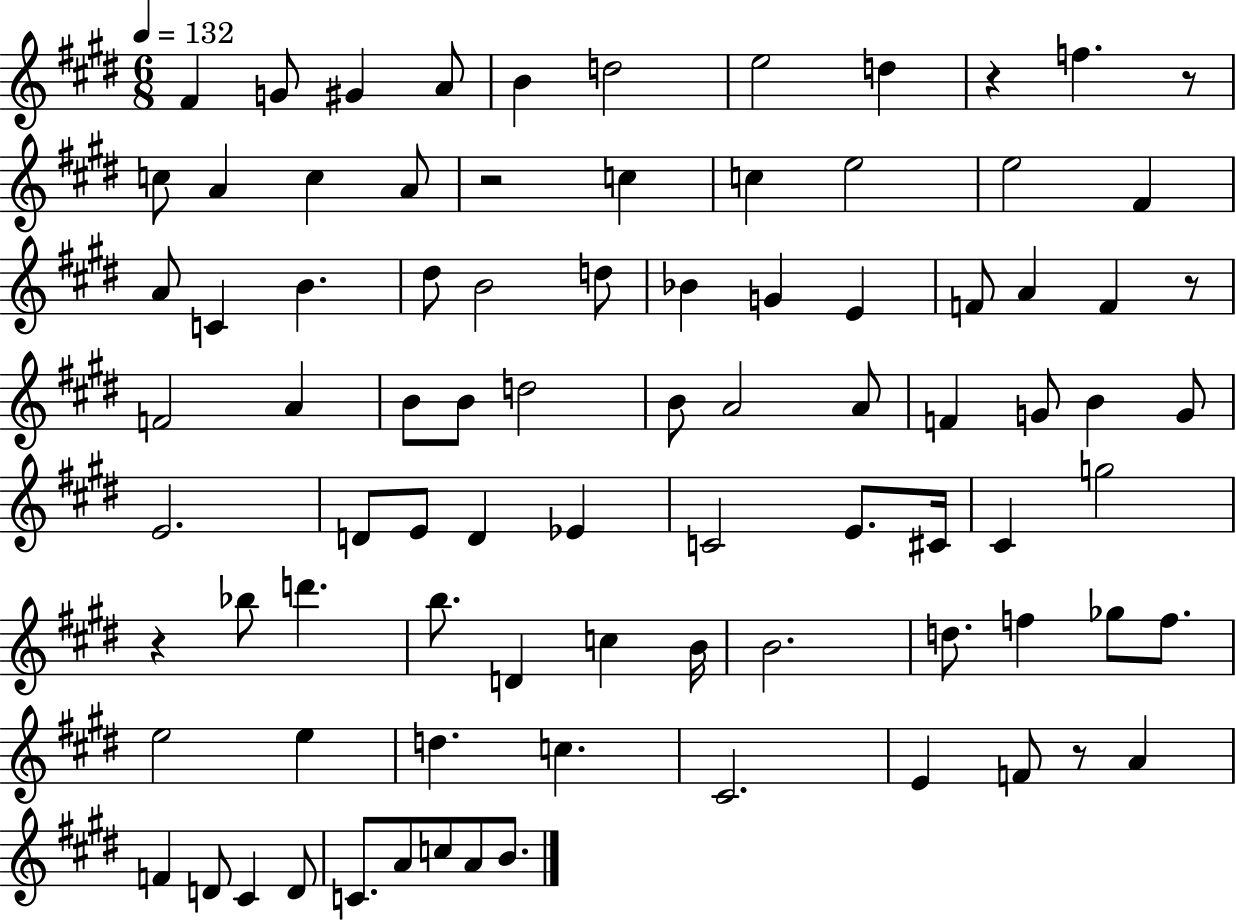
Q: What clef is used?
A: treble